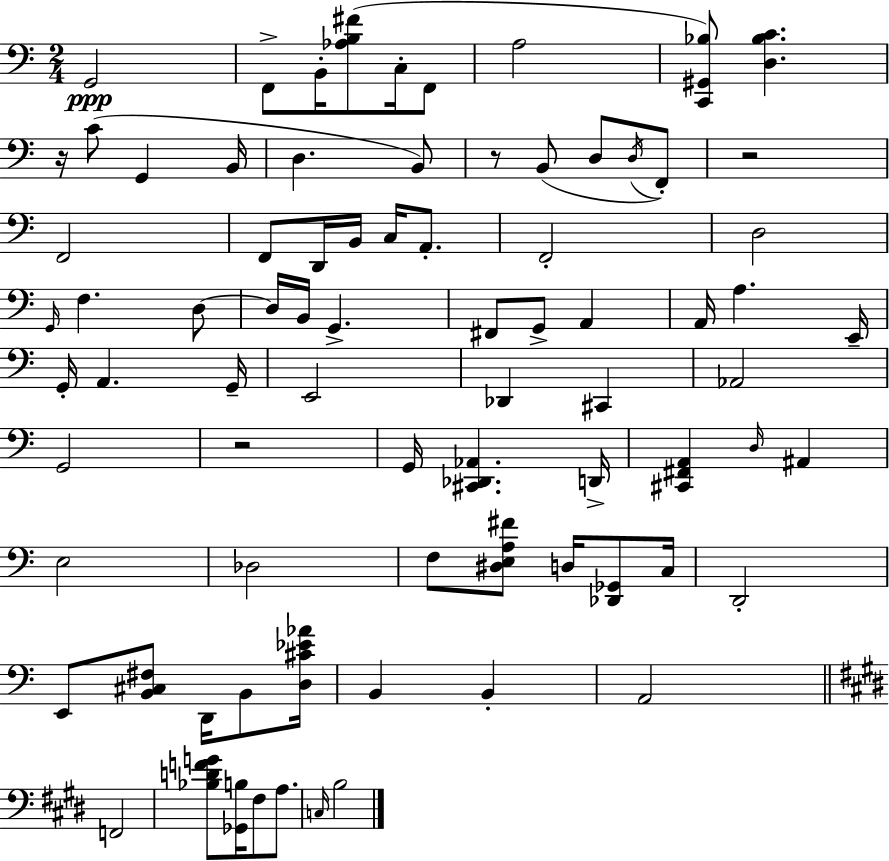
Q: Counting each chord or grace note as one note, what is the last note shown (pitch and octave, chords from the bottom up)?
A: B3